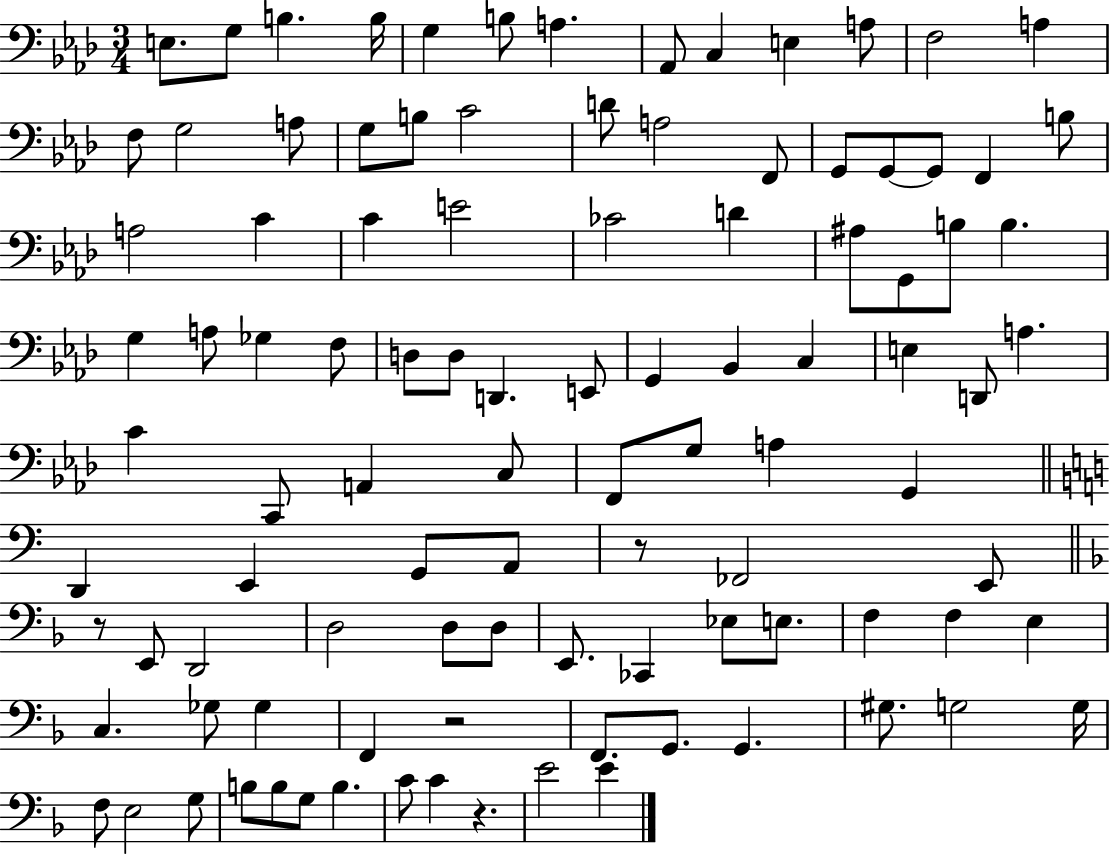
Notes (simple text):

E3/e. G3/e B3/q. B3/s G3/q B3/e A3/q. Ab2/e C3/q E3/q A3/e F3/h A3/q F3/e G3/h A3/e G3/e B3/e C4/h D4/e A3/h F2/e G2/e G2/e G2/e F2/q B3/e A3/h C4/q C4/q E4/h Cb4/h D4/q A#3/e G2/e B3/e B3/q. G3/q A3/e Gb3/q F3/e D3/e D3/e D2/q. E2/e G2/q Bb2/q C3/q E3/q D2/e A3/q. C4/q C2/e A2/q C3/e F2/e G3/e A3/q G2/q D2/q E2/q G2/e A2/e R/e Fb2/h E2/e R/e E2/e D2/h D3/h D3/e D3/e E2/e. Cb2/q Eb3/e E3/e. F3/q F3/q E3/q C3/q. Gb3/e Gb3/q F2/q R/h F2/e. G2/e. G2/q. G#3/e. G3/h G3/s F3/e E3/h G3/e B3/e B3/e G3/e B3/q. C4/e C4/q R/q. E4/h E4/q